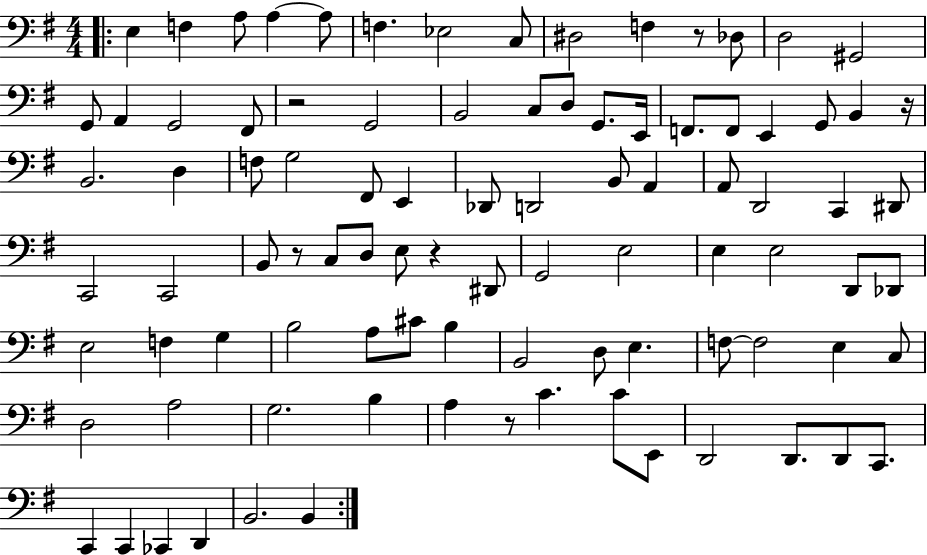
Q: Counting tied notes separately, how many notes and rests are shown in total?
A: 93